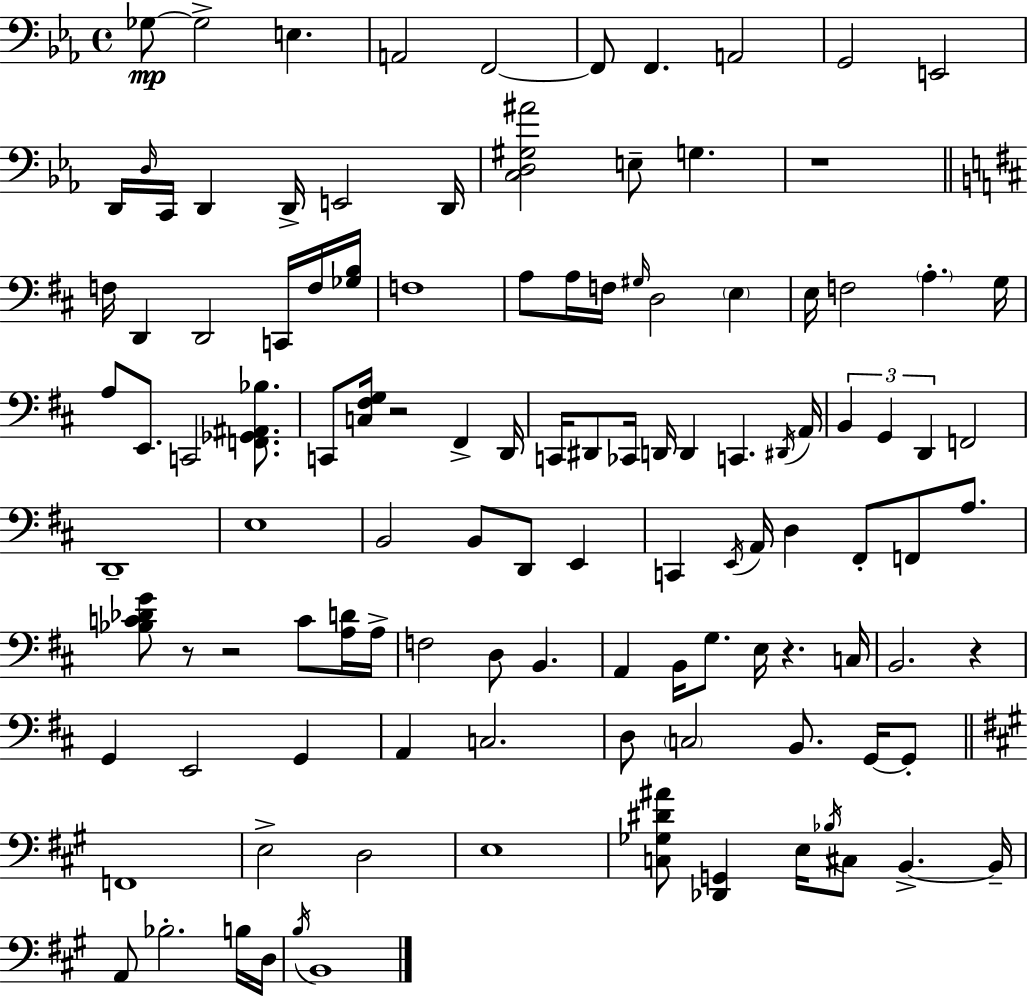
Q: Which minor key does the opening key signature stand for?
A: C minor